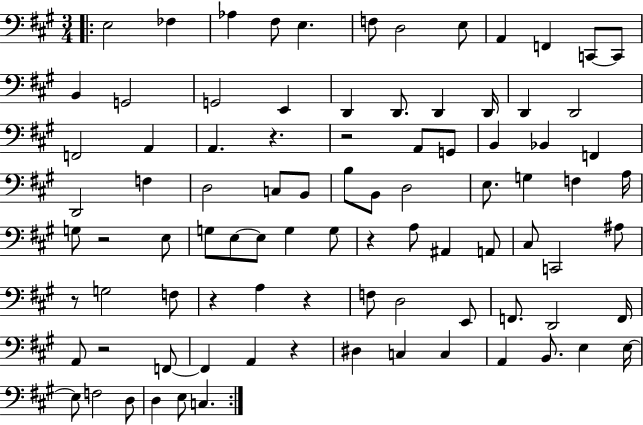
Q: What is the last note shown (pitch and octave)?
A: C3